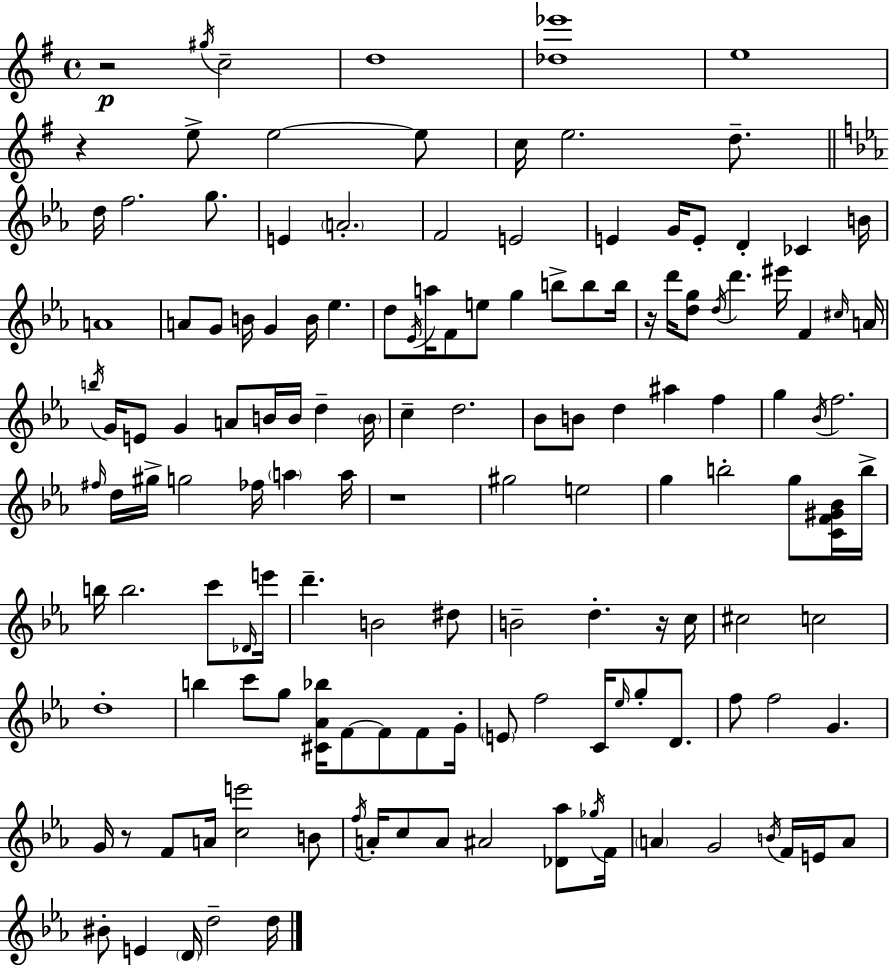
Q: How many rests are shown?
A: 6